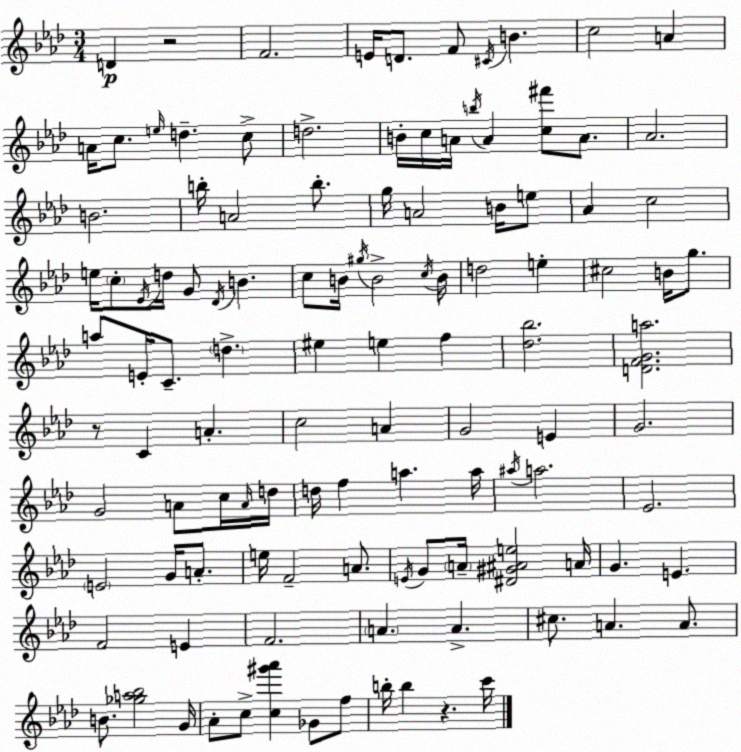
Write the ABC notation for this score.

X:1
T:
M:3/4
L:1/8
K:Ab
!p!=D2 z4 | F6 | =E/2 =D3/2 F {/^C/2} =B3 | c4 =A2 |
=A/2 c3/2 {=e/2} !tenuto!=d3 !accent!c | !accent!=d6 | .=B/2 c/2 =A/2 {/=b/2} =A2 [c^f'] =A3/2 | A6 |
=B6 | .=b/2 =A4 .=b3/2 | g/2 =A4 =B/2 =e | A2 c4 |
=e/2 .c {/_E/2} =d/2 G {/_D/2} =B3 | c =B/2 {/^g/2} !accent!=B4 {/c/2} =B/2 | =d4 .=e2 | ^c4 =B/2 g3/2 |
=a .=E/2 !tenuto!C3/2 !accent!=d3 | ^e2 =e2 f2 | [db]6 | [=DFG=a]6 |
z C2 .=A3 | c4 =A2 | G4 =E2 | G6 |
G4 =A c/2 {=A/2} =d/2 | =d/2 f2 =a3 =a/2 | {/^a/2} =a6 | E6 |
=E4 G/2 .=A3/2 | =e/2 !tenuto!F4 =A3/2 | {/=E/2} G !tenuto!=A/2 [^D^G^A=e]4 =A/2 | G3 =E3 |
F4 =E2 | F6 | =A3 !accent!=A3 | ^c3/2 =A3 =A3/2 |
=B3/2 [_g=a_b]4 =G/2 | .A !accent!c [c^g'a']2 _G f | .=b/2 =b2 z3 c'/2 |]